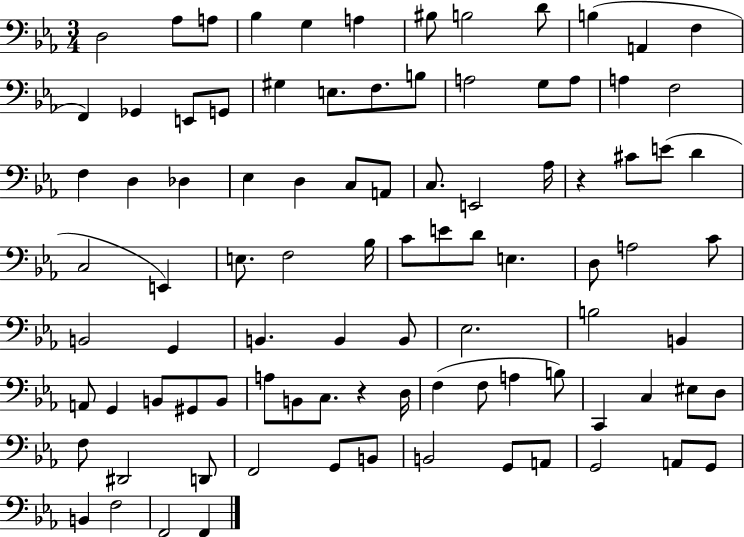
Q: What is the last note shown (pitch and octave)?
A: F2